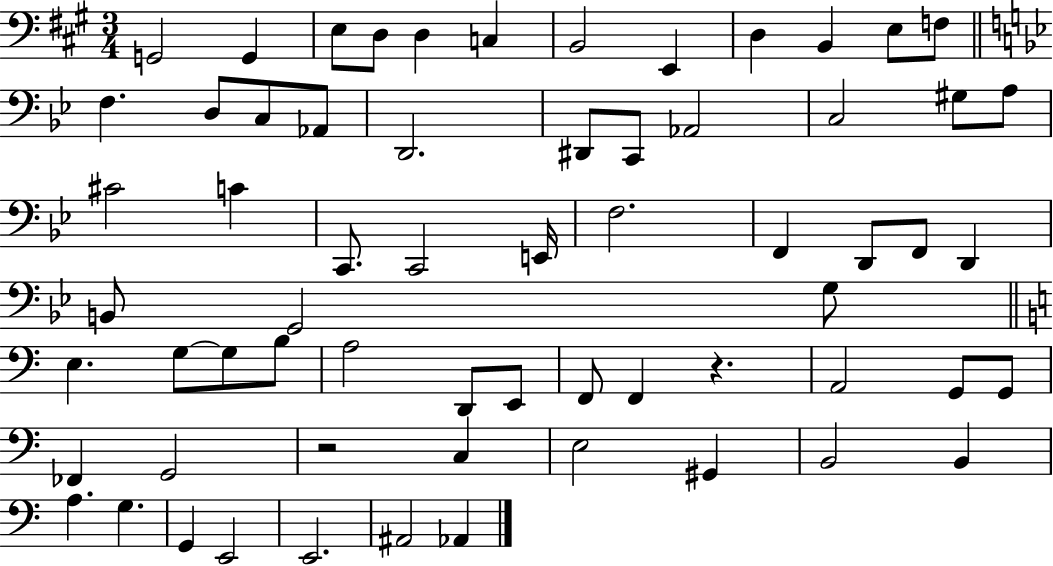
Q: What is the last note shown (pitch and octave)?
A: Ab2